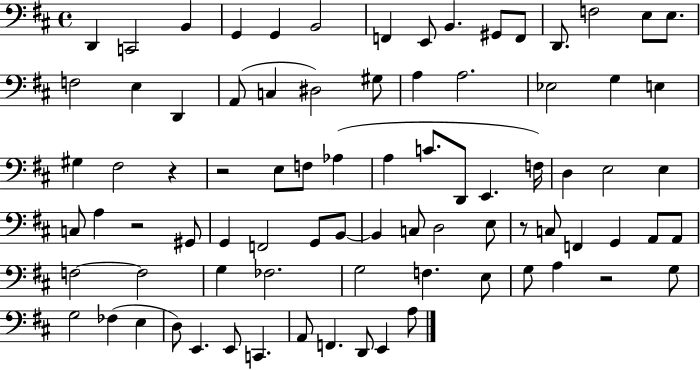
{
  \clef bass
  \time 4/4
  \defaultTimeSignature
  \key d \major
  d,4 c,2 b,4 | g,4 g,4 b,2 | f,4 e,8 b,4. gis,8 f,8 | d,8. f2 e8 e8. | \break f2 e4 d,4 | a,8( c4 dis2) gis8 | a4 a2. | ees2 g4 e4 | \break gis4 fis2 r4 | r2 e8 f8 aes4( | a4 c'8. d,8 e,4. f16) | d4 e2 e4 | \break c8 a4 r2 gis,8 | g,4 f,2 g,8 b,8~ | b,4 c8 d2 e8 | r8 c8 f,4 g,4 a,8 a,8 | \break f2~ f2 | g4 fes2. | g2 f4. e8 | g8 a4 r2 g8 | \break g2 fes4( e4 | d8) e,4. e,8 c,4. | a,8 f,4. d,8 e,4 a8 | \bar "|."
}